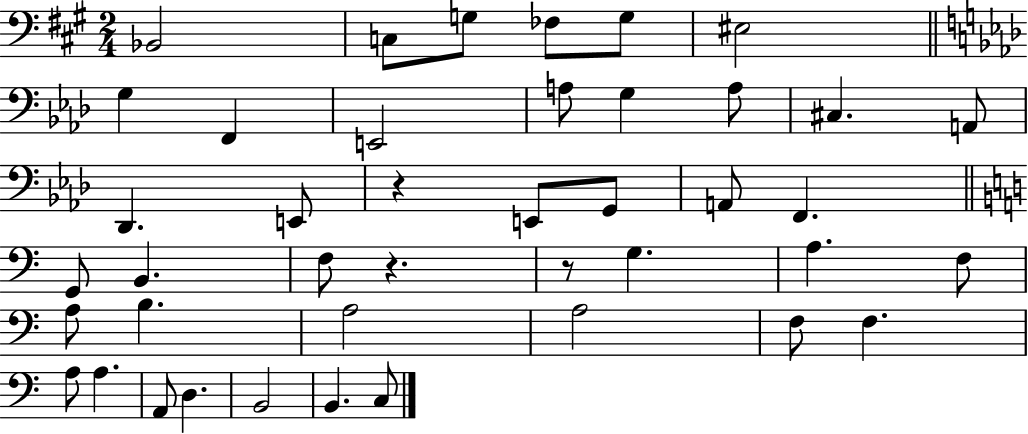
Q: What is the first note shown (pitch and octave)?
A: Bb2